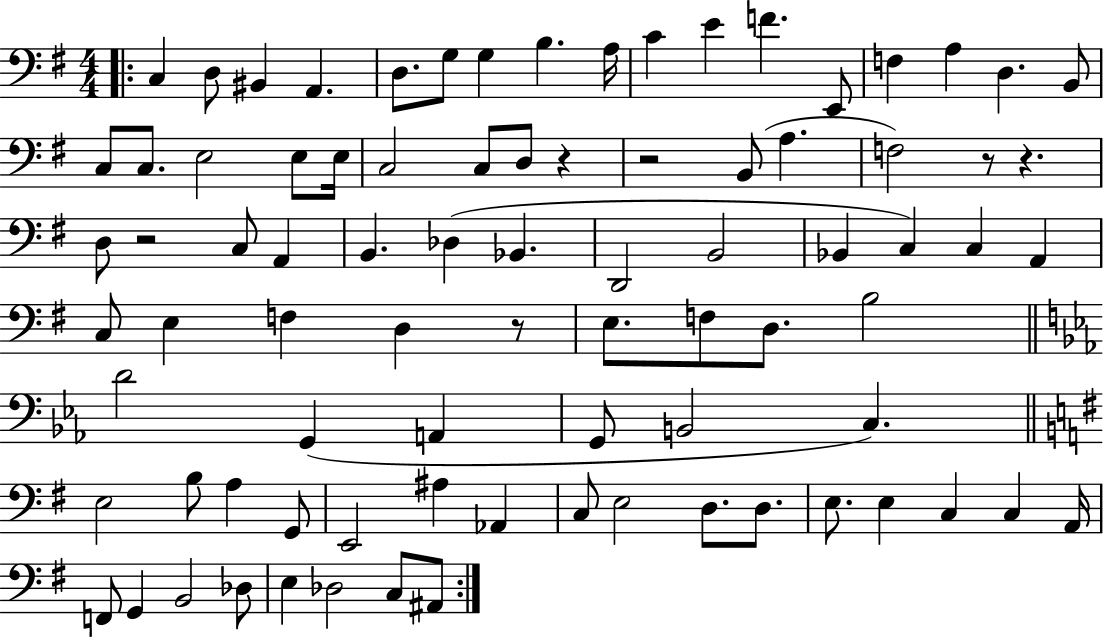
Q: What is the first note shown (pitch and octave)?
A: C3